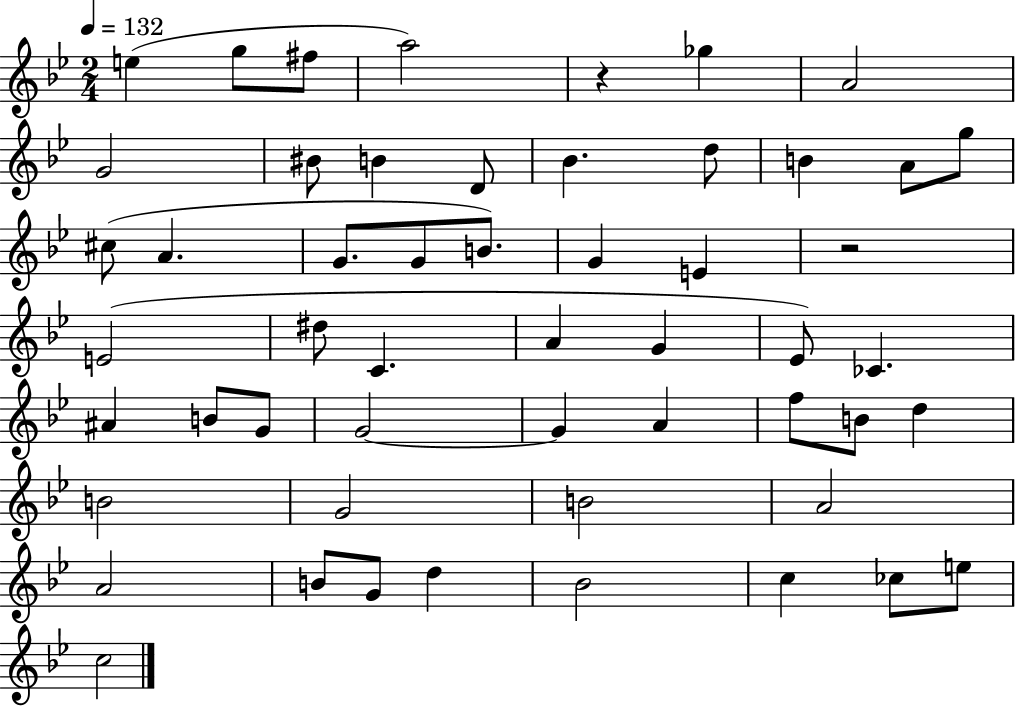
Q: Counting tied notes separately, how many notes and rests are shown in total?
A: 53